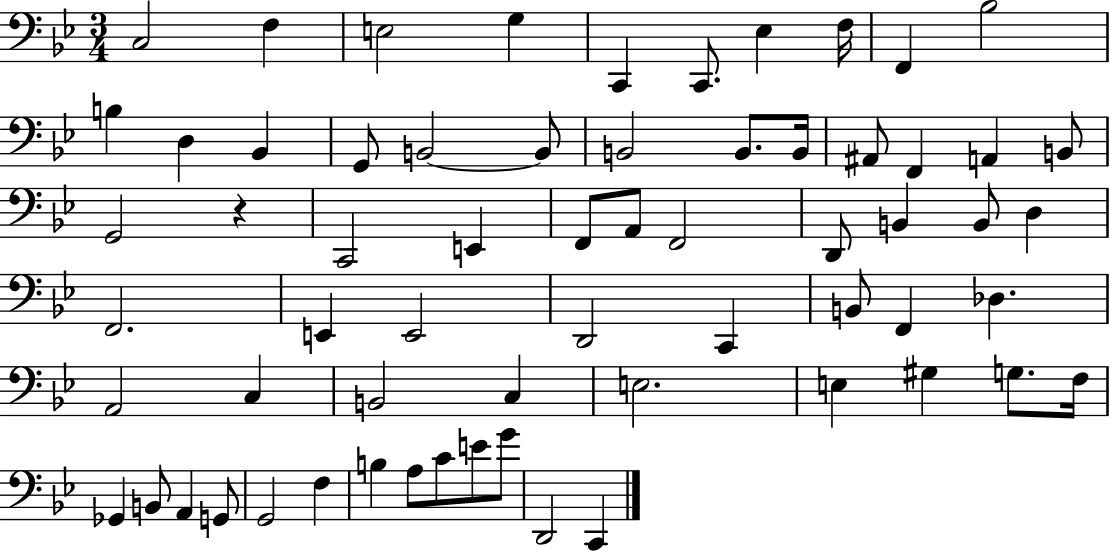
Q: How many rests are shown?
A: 1